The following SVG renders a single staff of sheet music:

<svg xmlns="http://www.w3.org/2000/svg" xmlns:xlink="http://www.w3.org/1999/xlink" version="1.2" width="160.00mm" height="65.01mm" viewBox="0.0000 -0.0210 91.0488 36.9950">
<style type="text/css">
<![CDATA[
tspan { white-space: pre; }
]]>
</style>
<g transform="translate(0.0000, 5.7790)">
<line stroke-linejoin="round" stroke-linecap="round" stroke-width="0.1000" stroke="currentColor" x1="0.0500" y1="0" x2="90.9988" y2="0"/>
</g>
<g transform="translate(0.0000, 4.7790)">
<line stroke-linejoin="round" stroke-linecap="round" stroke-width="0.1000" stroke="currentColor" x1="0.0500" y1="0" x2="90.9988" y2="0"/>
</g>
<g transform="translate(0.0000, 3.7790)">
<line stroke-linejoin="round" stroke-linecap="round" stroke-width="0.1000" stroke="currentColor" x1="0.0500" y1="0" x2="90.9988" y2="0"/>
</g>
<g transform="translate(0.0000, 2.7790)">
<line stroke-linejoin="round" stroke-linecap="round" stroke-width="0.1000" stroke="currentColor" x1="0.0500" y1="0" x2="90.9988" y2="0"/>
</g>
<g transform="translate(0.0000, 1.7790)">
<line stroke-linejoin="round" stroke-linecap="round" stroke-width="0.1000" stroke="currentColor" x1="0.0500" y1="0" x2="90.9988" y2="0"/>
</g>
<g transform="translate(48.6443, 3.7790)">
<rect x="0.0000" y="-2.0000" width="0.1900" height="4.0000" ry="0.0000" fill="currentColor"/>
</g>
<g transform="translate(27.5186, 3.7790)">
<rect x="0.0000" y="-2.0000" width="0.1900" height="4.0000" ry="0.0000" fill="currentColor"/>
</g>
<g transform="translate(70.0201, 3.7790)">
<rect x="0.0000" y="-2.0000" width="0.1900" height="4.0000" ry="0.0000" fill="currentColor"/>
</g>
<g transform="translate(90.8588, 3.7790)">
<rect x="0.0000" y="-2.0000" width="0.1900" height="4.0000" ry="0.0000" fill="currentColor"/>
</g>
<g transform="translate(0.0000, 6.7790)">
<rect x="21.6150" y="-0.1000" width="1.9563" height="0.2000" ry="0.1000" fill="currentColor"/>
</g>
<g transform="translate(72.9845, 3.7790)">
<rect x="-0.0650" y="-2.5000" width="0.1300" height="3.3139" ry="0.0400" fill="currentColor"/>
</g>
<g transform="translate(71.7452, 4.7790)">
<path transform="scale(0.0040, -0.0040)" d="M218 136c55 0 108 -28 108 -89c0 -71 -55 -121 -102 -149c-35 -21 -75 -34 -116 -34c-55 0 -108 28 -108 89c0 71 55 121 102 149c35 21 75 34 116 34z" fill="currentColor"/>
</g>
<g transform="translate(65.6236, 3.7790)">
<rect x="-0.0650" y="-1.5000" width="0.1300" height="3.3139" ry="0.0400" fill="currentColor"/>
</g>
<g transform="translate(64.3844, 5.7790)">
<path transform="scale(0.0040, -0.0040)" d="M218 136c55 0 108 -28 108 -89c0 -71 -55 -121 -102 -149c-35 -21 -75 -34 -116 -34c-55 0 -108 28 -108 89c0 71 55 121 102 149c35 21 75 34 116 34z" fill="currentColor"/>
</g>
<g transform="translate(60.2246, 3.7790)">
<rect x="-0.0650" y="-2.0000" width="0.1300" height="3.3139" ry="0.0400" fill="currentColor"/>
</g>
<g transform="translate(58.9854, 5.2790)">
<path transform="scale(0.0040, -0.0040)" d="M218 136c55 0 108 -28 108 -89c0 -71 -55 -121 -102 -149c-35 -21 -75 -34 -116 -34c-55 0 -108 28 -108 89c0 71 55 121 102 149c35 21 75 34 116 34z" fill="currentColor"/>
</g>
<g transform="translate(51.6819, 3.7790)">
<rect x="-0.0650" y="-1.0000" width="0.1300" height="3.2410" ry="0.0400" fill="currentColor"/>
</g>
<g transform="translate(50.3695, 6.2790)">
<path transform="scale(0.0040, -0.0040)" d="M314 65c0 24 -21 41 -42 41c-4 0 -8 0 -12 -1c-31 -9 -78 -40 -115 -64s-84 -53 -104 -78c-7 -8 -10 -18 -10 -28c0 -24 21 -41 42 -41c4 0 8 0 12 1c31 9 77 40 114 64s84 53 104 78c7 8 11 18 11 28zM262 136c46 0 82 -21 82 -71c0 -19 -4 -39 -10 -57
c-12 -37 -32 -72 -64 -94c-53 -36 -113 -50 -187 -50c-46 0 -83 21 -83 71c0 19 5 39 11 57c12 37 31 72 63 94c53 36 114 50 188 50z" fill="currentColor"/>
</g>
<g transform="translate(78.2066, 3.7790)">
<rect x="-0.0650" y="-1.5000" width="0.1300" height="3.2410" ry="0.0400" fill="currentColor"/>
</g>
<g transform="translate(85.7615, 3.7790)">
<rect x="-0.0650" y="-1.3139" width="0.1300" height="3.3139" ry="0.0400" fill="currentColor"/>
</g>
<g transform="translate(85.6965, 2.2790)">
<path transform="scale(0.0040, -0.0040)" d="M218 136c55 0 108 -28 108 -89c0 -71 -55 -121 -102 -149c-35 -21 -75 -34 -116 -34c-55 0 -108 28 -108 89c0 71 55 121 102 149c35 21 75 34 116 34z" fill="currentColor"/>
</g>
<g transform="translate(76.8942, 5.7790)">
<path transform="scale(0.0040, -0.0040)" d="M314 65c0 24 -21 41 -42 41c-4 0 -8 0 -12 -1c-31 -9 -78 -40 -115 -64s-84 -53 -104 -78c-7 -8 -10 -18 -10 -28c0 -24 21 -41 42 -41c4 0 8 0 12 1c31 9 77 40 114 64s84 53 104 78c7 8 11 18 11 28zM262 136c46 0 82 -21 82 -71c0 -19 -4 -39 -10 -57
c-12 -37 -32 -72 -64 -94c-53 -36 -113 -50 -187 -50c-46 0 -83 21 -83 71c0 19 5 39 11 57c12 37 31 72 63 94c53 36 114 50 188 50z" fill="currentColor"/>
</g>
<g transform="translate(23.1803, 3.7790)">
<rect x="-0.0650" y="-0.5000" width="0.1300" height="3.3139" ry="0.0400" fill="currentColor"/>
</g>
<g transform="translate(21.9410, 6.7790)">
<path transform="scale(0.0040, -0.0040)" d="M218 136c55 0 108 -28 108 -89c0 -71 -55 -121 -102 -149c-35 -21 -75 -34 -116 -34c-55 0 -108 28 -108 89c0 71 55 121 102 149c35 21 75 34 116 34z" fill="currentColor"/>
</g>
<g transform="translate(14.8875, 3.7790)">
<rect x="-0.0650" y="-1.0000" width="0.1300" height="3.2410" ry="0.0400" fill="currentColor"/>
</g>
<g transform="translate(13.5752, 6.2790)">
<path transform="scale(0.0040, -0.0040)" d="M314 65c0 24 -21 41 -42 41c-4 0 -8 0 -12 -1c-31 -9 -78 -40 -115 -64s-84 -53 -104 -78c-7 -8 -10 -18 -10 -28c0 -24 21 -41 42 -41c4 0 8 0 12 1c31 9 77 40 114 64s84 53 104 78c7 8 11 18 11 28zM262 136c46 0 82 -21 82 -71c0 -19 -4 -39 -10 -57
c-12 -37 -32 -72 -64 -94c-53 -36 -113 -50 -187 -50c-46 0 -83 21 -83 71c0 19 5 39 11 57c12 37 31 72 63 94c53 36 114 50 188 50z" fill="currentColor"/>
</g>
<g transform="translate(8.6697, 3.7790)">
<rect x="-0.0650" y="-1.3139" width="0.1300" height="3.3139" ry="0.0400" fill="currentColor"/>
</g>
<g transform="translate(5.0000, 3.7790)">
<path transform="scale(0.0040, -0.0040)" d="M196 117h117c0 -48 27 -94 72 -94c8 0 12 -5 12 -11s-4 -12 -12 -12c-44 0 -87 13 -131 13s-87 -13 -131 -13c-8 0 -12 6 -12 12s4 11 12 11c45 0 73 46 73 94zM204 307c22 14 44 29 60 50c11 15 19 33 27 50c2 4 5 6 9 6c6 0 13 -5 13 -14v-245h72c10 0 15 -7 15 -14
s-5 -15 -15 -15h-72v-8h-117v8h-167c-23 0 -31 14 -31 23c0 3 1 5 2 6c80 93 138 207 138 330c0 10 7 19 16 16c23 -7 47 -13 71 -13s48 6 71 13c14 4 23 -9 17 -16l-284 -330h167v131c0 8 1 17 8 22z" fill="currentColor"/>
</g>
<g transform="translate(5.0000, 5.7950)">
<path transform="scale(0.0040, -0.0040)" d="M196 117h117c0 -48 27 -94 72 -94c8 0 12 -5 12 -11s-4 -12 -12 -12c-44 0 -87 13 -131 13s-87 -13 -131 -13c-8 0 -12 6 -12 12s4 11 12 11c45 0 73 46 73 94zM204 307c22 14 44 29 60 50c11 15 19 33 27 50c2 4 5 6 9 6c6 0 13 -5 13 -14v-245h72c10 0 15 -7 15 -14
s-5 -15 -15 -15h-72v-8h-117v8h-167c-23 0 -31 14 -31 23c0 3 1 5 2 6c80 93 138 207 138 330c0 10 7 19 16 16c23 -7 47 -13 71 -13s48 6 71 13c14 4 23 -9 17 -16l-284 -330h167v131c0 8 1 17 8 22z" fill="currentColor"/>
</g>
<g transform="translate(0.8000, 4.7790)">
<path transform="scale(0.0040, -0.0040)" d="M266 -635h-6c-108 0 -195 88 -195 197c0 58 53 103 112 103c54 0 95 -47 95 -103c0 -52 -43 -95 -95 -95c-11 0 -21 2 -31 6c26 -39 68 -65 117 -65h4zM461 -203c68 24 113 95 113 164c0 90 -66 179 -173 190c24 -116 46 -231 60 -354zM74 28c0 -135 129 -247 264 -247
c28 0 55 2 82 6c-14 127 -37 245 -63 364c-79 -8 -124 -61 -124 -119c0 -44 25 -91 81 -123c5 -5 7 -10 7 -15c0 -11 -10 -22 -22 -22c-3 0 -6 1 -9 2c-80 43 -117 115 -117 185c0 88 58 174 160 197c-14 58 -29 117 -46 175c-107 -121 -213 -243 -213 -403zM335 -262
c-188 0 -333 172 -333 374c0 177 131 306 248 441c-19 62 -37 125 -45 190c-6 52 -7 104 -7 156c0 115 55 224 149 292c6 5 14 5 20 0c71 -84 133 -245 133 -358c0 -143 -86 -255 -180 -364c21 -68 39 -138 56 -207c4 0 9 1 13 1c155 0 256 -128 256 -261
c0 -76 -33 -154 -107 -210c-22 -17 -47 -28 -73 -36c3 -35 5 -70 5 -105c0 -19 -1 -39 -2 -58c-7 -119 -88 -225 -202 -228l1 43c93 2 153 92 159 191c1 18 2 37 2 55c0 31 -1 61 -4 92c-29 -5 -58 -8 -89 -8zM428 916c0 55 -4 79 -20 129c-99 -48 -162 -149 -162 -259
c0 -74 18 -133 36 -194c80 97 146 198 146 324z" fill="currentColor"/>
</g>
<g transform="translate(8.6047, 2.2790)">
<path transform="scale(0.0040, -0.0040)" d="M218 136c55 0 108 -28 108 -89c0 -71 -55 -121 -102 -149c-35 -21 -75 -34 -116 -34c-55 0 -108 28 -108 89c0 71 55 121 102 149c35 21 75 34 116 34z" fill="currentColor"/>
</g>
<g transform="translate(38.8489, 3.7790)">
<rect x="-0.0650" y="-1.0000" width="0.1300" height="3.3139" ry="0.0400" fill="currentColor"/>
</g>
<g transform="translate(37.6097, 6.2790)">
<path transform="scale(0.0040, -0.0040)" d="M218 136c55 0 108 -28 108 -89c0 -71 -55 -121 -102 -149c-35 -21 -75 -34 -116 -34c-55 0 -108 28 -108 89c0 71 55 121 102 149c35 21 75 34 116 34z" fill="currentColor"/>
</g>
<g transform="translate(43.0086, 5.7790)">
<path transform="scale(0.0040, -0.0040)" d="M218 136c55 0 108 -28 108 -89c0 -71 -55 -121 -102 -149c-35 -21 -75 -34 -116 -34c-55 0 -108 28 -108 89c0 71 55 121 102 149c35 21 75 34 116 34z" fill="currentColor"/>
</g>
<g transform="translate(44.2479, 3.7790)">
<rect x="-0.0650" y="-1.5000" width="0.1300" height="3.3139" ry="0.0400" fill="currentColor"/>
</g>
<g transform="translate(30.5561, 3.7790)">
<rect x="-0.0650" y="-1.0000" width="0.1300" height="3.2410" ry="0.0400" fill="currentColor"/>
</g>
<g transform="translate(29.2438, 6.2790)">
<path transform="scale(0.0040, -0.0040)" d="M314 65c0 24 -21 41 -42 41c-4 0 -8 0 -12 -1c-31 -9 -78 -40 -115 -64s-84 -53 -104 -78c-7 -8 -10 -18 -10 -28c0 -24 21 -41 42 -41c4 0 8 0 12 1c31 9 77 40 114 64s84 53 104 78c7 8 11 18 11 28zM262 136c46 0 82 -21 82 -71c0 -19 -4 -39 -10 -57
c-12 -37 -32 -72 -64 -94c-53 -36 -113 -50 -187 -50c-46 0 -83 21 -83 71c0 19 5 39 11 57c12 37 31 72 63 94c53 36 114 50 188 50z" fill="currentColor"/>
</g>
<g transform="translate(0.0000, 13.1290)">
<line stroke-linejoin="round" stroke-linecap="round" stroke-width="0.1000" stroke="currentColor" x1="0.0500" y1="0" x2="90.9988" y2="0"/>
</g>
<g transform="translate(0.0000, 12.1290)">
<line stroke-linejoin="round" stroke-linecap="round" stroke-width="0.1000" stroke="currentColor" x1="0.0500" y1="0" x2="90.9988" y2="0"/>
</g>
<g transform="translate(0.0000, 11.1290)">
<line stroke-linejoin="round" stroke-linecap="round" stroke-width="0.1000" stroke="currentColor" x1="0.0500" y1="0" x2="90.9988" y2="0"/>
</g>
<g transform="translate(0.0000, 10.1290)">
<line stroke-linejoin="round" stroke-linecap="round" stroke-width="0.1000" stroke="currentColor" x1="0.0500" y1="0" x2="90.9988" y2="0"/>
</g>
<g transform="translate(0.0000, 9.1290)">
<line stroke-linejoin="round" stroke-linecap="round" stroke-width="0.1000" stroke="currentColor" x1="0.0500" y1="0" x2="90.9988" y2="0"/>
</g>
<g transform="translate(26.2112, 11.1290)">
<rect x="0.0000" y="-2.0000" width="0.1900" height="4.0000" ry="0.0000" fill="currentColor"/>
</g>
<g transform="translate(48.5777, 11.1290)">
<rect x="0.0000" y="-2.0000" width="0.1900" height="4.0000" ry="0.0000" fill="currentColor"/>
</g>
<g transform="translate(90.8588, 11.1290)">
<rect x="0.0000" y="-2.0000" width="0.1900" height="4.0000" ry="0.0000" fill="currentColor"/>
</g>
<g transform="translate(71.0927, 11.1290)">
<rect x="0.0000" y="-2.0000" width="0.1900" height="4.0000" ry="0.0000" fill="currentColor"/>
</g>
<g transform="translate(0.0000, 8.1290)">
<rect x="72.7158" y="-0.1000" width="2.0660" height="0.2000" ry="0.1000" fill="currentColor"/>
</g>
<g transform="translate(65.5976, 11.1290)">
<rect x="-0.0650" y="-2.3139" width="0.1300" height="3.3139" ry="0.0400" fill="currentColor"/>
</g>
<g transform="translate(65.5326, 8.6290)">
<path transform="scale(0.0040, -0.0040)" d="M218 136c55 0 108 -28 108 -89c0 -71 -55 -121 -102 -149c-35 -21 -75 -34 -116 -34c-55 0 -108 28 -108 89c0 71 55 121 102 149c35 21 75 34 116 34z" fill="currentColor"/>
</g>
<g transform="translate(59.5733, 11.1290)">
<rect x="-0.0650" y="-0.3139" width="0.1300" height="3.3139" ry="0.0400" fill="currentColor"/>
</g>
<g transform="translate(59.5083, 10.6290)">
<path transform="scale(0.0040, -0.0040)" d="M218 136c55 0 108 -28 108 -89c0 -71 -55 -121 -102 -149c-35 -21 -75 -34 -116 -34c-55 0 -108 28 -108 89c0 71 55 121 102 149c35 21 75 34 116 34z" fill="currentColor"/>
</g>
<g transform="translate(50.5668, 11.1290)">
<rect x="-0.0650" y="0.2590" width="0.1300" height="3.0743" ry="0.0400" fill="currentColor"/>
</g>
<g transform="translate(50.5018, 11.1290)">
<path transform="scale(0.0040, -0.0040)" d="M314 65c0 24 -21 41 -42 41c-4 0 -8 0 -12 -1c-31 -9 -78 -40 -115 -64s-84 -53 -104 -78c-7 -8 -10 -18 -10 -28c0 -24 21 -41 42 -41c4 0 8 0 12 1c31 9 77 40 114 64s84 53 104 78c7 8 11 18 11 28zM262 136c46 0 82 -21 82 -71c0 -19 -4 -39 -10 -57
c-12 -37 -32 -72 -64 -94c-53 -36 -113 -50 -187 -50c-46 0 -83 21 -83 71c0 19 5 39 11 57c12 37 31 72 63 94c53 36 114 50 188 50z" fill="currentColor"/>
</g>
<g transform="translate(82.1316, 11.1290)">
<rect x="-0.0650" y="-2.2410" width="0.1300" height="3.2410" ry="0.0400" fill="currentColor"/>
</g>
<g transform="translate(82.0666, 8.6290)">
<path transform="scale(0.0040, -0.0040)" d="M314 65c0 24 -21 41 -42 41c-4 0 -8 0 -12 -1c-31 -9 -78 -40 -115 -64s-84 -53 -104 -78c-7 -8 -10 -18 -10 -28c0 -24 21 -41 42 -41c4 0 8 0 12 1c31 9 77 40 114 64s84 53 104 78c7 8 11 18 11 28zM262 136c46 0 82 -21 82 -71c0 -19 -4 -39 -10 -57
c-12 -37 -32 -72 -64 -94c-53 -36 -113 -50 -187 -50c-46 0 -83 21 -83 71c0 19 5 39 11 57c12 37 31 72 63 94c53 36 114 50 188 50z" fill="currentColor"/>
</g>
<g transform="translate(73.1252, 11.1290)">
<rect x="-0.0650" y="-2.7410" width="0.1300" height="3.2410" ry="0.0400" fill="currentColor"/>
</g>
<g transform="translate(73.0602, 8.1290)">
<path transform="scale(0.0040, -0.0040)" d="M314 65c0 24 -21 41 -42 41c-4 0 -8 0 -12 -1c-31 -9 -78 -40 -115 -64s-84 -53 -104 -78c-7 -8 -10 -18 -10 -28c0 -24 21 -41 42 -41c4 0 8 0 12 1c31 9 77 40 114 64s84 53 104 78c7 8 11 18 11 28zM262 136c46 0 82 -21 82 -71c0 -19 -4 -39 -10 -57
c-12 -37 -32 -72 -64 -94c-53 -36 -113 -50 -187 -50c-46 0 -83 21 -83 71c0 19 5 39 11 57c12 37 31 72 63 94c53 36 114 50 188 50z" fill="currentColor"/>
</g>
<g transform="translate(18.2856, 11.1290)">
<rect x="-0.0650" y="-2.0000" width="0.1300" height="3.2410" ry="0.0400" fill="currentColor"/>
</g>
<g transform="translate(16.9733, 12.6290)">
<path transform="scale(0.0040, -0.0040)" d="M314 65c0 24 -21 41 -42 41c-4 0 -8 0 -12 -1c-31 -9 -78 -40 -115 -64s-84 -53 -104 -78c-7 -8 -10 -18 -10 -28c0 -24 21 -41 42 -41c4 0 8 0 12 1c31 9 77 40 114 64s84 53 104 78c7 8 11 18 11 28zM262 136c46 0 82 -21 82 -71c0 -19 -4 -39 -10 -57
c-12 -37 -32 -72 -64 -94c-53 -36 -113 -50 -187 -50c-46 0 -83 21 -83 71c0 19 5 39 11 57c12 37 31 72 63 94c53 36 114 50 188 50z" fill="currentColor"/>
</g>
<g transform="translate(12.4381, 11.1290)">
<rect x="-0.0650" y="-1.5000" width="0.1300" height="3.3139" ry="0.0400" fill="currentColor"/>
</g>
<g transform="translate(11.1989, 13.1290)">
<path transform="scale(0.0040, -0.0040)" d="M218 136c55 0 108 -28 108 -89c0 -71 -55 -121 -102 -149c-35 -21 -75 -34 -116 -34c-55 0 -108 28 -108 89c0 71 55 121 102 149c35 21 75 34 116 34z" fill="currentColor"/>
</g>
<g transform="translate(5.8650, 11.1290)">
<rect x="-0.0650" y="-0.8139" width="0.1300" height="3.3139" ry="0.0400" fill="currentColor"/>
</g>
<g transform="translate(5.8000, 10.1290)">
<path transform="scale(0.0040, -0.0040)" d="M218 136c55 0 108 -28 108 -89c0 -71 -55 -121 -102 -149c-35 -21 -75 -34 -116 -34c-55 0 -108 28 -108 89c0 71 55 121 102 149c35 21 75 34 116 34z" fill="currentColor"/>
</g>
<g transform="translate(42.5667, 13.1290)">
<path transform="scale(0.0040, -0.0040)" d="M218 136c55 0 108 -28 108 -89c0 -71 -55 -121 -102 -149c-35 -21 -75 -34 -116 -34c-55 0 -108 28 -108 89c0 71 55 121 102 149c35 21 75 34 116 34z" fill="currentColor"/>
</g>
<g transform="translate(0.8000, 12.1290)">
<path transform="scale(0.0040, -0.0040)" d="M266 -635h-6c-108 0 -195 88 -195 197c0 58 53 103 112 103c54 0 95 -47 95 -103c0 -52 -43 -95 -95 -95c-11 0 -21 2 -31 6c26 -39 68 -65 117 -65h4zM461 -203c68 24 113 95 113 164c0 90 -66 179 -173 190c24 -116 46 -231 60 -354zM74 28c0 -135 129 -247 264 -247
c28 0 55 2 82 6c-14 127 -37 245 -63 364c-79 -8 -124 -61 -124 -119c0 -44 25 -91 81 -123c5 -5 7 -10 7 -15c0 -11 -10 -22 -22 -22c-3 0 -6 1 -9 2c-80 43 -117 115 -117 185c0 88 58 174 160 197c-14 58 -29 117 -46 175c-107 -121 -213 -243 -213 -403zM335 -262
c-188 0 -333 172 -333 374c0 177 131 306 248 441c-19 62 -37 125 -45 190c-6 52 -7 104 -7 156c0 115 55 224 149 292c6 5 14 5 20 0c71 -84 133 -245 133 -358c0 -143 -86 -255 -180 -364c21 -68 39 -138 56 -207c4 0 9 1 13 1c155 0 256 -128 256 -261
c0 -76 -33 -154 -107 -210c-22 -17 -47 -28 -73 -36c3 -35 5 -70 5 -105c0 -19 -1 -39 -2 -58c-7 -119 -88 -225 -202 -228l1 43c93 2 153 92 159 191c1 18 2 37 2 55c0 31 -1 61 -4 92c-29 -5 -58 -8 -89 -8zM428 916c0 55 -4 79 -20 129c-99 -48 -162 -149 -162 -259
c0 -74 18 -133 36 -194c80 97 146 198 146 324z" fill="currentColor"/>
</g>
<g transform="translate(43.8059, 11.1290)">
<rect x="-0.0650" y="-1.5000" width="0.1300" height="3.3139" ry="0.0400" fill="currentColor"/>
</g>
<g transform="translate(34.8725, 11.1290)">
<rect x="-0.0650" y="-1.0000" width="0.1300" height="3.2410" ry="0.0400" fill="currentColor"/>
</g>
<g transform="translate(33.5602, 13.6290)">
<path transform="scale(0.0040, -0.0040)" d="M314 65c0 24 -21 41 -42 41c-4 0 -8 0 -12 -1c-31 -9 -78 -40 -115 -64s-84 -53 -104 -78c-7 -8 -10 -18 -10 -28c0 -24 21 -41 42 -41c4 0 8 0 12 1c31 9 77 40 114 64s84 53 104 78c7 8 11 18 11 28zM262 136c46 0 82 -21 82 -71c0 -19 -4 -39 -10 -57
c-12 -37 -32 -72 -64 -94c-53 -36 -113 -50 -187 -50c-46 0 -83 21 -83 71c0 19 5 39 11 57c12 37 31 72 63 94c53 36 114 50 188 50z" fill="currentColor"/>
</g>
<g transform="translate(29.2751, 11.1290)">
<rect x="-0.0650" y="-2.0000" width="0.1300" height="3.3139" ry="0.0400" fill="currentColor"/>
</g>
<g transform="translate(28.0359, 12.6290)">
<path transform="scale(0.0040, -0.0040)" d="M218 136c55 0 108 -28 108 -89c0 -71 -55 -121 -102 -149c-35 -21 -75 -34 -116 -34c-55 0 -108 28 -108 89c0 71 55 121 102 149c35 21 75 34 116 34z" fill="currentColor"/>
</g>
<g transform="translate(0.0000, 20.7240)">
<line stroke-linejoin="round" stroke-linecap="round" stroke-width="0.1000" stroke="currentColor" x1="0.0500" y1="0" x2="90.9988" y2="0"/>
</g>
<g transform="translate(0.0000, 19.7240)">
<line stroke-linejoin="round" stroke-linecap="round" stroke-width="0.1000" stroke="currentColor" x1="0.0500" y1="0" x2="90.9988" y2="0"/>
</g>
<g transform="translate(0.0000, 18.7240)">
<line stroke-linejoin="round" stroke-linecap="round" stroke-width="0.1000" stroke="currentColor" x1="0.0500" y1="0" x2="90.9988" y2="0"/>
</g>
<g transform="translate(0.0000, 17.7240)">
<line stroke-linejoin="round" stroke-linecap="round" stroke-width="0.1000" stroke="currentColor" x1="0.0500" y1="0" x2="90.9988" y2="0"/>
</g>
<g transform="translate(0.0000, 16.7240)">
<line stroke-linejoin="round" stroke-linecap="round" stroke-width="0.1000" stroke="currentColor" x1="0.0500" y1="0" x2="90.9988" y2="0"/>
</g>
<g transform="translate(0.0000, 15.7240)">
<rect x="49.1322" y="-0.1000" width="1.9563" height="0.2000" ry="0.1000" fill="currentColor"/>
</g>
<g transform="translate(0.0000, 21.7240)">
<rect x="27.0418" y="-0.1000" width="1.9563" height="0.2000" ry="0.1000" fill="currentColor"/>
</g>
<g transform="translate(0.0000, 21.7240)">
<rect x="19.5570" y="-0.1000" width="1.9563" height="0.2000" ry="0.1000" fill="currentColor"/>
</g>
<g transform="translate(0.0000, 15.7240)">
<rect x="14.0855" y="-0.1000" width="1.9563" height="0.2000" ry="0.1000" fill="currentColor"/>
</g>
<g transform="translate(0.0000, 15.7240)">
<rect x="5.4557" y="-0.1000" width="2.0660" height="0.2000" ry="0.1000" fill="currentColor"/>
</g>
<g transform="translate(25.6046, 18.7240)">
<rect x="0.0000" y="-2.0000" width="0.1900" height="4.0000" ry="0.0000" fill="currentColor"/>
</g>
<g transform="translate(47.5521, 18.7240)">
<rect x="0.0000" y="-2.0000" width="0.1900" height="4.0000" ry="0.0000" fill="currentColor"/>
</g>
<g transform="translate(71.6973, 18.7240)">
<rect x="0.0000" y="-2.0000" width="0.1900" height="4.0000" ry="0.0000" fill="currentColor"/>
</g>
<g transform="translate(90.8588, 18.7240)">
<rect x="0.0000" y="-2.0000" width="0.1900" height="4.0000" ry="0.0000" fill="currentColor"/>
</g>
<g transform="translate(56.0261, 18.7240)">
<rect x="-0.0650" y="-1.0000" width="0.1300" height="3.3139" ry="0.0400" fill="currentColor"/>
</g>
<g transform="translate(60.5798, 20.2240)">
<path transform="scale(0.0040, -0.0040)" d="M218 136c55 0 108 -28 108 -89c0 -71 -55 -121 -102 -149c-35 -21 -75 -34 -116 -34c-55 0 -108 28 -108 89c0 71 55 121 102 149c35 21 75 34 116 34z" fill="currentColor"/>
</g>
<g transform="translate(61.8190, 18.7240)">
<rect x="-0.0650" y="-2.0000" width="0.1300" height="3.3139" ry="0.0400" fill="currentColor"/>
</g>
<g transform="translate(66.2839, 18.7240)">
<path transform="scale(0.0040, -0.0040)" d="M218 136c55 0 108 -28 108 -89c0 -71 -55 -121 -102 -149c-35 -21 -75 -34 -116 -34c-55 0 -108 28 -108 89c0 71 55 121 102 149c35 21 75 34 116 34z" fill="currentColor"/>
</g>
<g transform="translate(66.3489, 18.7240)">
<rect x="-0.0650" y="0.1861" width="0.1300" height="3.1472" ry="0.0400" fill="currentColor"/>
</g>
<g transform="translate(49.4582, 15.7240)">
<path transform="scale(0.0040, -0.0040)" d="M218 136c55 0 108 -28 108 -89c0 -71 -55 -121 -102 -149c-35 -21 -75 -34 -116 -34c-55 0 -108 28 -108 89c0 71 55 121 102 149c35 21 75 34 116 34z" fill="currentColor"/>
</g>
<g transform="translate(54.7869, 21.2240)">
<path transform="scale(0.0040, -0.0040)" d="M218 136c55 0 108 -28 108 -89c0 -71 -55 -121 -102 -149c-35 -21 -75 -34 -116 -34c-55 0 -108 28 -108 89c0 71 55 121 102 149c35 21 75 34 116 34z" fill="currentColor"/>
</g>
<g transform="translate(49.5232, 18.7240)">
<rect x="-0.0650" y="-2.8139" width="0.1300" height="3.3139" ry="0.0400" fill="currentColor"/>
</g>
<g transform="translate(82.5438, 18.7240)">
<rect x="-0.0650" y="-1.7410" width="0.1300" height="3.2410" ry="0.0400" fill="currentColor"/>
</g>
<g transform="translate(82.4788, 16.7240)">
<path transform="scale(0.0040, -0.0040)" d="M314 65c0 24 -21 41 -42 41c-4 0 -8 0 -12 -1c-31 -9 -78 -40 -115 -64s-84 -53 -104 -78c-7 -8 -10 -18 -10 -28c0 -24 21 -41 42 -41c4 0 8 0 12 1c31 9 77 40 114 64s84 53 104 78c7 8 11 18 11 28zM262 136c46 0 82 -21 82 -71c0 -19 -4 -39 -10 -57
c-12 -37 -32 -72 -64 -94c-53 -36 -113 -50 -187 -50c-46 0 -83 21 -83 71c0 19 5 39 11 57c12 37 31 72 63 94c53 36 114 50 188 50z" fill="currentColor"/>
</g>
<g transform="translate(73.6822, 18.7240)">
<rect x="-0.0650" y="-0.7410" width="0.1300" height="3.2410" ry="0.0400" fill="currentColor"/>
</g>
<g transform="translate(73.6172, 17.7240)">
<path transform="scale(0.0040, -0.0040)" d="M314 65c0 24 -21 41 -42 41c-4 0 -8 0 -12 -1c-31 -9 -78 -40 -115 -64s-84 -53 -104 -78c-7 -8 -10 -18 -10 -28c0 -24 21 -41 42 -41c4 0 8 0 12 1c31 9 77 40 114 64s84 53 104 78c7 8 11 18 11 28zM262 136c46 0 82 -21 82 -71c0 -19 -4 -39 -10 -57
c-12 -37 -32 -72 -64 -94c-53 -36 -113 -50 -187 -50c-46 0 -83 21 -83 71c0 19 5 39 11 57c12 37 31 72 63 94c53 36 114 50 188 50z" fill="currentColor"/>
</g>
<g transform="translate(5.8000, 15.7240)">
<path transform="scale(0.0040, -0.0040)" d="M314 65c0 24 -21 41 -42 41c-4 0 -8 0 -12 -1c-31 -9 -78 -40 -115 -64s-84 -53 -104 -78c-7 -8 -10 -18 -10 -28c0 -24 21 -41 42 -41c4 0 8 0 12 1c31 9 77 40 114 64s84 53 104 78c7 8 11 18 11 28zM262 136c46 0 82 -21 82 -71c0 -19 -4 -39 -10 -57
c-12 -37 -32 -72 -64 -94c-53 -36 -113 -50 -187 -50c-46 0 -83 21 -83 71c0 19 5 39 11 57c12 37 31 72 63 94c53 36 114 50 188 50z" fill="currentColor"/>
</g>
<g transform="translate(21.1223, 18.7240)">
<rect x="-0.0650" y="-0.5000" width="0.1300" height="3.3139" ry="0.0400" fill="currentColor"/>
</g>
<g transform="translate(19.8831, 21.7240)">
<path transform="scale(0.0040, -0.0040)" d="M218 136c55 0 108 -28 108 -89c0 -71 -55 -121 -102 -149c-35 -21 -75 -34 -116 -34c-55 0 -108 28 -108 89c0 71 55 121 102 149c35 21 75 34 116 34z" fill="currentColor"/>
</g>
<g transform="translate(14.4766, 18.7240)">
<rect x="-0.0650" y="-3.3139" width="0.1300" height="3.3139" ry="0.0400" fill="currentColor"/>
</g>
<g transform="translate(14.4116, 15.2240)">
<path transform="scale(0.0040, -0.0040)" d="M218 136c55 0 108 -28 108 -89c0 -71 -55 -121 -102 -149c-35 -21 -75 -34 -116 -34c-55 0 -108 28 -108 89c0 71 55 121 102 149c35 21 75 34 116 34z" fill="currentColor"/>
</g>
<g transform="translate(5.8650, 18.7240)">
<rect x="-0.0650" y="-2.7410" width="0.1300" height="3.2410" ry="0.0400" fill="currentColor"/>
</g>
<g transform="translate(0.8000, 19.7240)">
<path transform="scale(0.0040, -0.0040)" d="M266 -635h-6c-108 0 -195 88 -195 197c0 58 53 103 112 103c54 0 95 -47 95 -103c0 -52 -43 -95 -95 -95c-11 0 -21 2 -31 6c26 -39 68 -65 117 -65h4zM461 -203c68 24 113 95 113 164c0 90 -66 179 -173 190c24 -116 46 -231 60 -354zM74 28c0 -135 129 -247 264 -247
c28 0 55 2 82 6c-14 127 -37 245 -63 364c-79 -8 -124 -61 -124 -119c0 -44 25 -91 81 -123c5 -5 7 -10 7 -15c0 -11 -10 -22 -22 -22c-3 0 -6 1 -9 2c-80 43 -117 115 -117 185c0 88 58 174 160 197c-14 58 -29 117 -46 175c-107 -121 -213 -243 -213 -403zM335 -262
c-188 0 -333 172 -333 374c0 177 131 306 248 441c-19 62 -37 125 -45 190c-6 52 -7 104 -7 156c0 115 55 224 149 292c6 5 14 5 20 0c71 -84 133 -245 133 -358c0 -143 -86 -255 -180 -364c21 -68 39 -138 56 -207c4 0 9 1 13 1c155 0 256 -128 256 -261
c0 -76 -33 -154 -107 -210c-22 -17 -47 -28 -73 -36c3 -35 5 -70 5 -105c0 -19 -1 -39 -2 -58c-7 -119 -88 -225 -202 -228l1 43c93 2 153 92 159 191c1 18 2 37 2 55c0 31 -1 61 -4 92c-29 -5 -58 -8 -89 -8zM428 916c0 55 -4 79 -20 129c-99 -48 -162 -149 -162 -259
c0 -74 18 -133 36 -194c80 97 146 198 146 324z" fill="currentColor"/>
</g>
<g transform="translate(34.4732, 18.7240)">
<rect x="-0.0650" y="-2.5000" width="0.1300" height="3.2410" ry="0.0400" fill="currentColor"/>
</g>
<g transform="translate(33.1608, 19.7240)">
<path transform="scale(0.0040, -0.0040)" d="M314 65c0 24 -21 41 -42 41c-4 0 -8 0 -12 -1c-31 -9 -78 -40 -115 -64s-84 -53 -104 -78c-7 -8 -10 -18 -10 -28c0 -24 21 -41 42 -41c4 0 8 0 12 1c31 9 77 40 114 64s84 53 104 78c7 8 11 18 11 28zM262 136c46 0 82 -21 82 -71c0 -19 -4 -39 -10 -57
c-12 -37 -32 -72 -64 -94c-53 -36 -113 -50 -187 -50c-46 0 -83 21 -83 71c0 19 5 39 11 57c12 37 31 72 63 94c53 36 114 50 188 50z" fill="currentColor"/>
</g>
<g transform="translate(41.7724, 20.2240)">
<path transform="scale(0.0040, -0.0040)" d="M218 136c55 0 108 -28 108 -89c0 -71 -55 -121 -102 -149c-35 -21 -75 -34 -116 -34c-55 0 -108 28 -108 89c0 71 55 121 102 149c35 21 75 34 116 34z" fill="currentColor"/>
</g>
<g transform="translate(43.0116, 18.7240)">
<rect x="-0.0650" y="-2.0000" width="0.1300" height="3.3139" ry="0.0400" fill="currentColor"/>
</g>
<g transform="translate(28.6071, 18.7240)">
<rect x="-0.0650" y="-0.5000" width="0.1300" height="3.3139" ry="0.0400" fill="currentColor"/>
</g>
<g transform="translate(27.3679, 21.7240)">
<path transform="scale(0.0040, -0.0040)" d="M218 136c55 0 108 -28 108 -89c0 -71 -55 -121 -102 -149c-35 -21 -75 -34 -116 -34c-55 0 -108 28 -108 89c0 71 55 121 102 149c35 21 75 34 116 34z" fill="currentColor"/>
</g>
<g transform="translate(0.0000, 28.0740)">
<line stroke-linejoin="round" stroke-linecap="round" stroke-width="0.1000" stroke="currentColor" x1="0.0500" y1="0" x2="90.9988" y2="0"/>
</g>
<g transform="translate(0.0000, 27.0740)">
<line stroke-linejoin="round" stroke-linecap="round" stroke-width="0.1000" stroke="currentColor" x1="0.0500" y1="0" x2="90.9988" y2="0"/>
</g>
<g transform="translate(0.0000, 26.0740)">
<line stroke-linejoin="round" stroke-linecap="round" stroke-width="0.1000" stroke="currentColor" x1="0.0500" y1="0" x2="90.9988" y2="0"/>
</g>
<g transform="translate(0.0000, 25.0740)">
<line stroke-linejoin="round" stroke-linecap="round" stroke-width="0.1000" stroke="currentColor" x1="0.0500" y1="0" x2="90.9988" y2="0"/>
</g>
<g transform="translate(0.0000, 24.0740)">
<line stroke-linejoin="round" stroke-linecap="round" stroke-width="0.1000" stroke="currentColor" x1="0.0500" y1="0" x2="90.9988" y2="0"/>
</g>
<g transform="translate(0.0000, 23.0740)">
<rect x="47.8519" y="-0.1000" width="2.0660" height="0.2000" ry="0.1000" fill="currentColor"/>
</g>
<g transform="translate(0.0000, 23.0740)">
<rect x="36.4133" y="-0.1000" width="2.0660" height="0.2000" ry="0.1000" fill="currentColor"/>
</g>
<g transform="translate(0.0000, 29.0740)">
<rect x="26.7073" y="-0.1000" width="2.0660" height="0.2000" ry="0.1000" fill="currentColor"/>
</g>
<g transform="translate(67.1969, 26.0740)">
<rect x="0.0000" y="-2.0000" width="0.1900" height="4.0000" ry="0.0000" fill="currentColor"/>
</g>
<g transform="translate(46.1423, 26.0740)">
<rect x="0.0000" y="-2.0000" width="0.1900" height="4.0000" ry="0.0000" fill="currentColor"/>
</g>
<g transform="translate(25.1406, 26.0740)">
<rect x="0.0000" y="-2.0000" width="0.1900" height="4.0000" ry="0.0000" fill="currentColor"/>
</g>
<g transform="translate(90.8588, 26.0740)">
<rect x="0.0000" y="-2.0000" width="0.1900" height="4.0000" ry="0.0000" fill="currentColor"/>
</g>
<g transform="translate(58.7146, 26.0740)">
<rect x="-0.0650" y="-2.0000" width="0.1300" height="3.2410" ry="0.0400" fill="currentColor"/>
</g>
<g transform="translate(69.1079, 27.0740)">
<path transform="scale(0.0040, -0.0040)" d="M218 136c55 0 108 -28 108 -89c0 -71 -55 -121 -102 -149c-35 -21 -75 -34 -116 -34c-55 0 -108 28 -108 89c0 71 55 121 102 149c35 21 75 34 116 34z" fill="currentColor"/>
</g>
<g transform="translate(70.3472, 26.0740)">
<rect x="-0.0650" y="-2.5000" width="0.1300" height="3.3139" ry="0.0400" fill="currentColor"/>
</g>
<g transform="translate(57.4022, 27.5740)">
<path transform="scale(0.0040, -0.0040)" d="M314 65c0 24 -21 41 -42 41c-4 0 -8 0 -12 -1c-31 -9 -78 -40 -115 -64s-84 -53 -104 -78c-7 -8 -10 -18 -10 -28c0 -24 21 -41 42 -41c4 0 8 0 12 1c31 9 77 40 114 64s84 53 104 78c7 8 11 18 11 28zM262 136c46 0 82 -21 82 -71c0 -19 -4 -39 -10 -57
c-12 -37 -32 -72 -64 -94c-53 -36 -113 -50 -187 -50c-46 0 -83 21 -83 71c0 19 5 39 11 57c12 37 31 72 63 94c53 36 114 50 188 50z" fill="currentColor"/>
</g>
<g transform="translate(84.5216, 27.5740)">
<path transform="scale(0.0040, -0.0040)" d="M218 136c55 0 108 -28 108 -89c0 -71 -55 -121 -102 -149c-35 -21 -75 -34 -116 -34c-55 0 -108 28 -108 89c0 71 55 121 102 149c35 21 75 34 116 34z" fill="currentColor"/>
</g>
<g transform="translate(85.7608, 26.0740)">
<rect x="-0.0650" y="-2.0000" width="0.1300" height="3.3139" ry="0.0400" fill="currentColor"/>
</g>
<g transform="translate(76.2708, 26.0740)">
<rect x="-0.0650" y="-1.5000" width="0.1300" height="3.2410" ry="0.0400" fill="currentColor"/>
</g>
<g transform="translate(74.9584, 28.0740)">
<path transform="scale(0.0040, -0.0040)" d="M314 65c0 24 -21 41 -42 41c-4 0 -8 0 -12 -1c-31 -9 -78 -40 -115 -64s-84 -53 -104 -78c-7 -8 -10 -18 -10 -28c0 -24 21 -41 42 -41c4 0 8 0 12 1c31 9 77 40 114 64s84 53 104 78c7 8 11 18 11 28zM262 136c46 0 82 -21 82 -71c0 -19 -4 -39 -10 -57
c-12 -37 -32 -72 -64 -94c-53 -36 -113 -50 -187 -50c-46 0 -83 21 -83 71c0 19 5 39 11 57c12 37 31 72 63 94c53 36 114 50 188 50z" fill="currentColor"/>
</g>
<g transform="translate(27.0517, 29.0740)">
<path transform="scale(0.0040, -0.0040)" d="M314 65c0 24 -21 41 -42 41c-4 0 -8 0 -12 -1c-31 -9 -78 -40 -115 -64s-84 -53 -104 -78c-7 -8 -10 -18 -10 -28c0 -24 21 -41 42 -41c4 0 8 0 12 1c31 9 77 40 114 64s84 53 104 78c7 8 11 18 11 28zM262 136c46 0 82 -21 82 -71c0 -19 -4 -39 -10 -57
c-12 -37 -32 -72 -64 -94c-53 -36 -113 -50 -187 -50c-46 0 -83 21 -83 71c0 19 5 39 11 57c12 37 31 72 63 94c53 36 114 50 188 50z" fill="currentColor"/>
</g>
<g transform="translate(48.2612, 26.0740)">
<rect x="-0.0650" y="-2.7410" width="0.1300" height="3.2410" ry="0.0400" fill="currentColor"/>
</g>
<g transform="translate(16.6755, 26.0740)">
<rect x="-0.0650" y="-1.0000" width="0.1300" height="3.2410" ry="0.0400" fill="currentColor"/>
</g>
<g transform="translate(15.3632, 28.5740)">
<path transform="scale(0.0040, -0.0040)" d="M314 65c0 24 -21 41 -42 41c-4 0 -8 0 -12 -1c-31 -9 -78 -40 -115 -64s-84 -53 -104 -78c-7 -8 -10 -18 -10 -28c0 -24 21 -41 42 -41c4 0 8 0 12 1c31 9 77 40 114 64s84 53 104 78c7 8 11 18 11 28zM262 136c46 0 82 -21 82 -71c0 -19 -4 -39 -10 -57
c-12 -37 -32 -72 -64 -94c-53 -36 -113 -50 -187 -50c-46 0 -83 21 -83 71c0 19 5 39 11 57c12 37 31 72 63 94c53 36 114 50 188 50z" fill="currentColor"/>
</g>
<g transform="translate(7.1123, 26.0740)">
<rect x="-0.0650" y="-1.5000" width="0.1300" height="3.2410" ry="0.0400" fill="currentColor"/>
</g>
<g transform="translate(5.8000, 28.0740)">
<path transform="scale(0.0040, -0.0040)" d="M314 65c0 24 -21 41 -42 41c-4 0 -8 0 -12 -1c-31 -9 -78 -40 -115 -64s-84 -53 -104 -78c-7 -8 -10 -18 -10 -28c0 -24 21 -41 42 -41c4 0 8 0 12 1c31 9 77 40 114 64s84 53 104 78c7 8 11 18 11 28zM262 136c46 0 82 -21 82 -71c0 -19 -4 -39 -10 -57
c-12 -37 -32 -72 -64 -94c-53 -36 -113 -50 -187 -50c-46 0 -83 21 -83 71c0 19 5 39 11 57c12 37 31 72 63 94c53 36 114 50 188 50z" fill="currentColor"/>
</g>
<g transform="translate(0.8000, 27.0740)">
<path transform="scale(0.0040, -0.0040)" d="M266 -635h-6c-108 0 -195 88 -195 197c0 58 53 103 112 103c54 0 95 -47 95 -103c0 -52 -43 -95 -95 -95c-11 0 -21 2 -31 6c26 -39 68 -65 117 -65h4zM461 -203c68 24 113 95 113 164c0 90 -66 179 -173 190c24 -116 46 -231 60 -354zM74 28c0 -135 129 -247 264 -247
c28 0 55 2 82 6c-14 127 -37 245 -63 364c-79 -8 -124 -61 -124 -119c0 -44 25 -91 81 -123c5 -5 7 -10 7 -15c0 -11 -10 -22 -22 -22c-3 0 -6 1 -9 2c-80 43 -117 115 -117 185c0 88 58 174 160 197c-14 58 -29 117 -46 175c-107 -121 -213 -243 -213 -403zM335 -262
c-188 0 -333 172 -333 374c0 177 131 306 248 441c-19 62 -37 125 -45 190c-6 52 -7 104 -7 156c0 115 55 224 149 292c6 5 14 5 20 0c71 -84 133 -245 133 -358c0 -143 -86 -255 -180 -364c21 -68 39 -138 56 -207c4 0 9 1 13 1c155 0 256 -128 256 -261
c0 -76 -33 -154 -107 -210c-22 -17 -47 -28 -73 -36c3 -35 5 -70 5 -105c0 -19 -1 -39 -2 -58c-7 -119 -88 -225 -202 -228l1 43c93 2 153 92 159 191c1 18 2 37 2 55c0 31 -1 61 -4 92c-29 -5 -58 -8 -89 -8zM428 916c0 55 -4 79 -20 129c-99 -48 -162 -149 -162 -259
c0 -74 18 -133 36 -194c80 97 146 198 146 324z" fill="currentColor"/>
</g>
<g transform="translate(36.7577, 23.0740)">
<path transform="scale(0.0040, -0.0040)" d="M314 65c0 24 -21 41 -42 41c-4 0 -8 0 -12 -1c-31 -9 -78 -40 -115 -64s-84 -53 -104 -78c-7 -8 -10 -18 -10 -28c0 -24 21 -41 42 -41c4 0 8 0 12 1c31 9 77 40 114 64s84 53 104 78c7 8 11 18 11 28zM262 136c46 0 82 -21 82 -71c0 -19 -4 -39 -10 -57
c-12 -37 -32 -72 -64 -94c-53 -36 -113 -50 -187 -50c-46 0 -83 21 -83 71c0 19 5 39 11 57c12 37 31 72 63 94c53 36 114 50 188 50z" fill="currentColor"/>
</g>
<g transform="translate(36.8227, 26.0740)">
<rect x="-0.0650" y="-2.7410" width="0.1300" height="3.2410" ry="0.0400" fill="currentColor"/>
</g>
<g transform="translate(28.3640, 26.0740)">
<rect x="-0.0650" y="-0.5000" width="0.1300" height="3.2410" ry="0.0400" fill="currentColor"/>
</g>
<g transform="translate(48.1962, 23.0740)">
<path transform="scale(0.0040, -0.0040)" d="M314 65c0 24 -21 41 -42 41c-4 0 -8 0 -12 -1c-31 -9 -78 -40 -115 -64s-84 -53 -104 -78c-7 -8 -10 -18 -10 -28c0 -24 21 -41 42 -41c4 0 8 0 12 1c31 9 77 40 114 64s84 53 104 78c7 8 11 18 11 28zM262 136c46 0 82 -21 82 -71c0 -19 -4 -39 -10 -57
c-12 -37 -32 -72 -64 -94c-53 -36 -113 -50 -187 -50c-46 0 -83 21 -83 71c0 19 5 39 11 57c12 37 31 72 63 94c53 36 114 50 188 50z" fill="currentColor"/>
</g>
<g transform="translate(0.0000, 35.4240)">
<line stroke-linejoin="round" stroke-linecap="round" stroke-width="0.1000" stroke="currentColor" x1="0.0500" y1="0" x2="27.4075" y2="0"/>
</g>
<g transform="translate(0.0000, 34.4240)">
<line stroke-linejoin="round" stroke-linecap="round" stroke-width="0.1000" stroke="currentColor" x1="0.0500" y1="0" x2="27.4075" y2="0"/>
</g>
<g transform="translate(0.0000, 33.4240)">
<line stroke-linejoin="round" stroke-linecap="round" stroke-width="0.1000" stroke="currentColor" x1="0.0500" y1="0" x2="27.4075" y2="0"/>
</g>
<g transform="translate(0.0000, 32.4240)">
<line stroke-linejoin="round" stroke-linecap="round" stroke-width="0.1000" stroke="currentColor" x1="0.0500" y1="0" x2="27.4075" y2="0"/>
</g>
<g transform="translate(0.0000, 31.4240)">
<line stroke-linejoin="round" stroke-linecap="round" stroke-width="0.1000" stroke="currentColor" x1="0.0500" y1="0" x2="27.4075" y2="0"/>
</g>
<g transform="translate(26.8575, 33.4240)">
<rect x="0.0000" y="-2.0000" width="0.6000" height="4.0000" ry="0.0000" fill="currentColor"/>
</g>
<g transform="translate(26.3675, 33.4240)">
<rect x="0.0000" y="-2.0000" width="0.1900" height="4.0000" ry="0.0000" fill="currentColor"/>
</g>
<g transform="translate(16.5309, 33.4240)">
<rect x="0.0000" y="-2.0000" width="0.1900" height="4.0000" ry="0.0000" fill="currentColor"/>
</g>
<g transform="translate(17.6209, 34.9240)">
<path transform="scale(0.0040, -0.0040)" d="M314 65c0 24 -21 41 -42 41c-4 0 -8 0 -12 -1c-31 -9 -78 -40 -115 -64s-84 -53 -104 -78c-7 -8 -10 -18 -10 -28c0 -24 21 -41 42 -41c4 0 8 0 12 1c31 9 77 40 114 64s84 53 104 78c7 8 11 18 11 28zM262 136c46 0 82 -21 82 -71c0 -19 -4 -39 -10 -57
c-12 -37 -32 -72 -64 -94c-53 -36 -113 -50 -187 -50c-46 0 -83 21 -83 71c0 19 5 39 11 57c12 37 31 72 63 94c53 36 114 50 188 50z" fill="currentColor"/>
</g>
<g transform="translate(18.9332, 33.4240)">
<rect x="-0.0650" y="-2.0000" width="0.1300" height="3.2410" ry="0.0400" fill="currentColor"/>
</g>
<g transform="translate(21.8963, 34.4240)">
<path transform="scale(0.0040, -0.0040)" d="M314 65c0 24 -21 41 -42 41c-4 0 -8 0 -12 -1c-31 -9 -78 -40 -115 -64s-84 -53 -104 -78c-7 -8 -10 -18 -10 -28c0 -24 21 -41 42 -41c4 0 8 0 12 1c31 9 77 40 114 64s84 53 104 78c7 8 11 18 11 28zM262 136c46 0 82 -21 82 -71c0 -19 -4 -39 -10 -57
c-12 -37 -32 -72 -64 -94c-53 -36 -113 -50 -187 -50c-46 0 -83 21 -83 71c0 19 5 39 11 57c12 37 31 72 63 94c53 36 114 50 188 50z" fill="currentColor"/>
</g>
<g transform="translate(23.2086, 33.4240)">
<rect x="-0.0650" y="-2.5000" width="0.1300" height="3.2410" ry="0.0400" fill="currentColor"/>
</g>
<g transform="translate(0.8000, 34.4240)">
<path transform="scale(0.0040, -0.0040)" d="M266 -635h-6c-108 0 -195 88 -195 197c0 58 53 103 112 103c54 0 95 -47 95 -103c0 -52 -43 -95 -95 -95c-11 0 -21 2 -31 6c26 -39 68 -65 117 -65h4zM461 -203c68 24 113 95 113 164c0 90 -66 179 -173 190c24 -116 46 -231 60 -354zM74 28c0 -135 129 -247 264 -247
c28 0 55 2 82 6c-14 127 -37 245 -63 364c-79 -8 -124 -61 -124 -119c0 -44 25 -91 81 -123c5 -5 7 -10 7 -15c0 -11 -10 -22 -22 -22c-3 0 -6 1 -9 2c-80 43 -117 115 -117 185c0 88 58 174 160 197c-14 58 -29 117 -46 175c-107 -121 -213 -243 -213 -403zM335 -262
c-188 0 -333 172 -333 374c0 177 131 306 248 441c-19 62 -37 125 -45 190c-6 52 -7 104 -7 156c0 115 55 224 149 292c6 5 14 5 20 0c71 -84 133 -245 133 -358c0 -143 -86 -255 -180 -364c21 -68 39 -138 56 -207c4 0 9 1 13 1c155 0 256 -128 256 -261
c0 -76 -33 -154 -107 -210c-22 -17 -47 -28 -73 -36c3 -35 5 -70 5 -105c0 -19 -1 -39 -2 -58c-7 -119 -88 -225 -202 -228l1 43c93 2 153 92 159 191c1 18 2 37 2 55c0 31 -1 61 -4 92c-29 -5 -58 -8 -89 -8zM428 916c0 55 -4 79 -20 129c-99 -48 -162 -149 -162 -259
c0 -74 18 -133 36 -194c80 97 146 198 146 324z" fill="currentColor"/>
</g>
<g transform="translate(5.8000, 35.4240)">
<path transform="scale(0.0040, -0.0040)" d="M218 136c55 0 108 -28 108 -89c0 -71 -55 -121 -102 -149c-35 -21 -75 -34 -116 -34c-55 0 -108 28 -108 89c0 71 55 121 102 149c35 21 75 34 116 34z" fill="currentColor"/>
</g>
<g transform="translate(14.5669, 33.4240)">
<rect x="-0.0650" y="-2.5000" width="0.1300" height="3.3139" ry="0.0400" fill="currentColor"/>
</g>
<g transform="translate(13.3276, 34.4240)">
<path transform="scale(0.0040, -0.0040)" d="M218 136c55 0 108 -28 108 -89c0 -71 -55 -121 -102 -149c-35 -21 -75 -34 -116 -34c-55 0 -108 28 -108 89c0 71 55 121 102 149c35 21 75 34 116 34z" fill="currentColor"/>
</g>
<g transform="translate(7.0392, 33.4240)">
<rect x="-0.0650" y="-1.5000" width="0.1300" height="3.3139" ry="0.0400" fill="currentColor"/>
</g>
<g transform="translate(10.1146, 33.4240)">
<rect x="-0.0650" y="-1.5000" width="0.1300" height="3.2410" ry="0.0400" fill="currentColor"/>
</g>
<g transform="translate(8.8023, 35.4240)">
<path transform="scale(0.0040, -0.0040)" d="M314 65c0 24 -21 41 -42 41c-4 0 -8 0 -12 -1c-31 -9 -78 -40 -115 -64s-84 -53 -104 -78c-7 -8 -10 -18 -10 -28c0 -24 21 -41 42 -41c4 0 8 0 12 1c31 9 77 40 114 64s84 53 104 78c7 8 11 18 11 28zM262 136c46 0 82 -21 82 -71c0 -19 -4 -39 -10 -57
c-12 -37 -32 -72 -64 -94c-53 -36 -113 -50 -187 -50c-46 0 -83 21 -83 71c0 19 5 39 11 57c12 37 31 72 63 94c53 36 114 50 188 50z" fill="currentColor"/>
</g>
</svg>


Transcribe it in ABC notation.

X:1
T:
M:4/4
L:1/8
K:C
e2 D4 C2 | D4 D2 E2 | D4 F2 E2 | G2 E4 e2 |
d2 E2 F4 | F2 D4 E2 | B4 c2 g2 | a4 g4 |
a4 b2 C2 | C2 G4 F2 | a2 D2 F2 B2 | d4 f4 |
E4 D4 | C4 a4 | a4 F4 | G2 E4 F2 |
E2 E4 G2 | F4 G4 |]